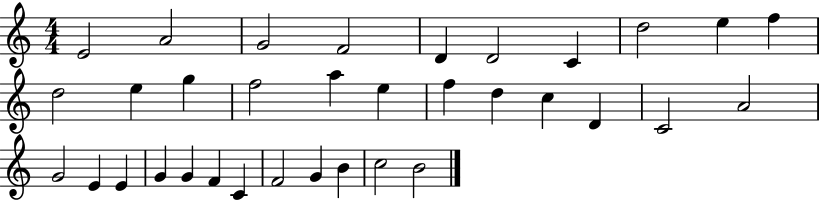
E4/h A4/h G4/h F4/h D4/q D4/h C4/q D5/h E5/q F5/q D5/h E5/q G5/q F5/h A5/q E5/q F5/q D5/q C5/q D4/q C4/h A4/h G4/h E4/q E4/q G4/q G4/q F4/q C4/q F4/h G4/q B4/q C5/h B4/h